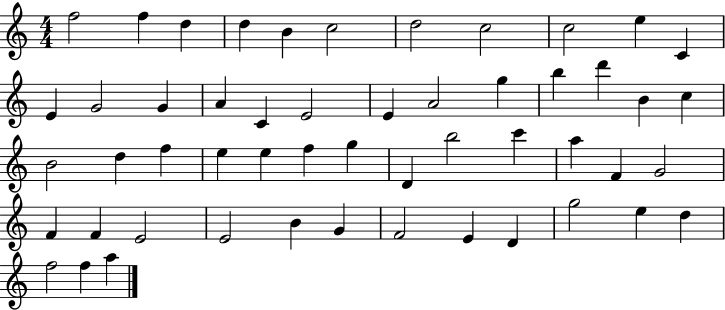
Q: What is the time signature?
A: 4/4